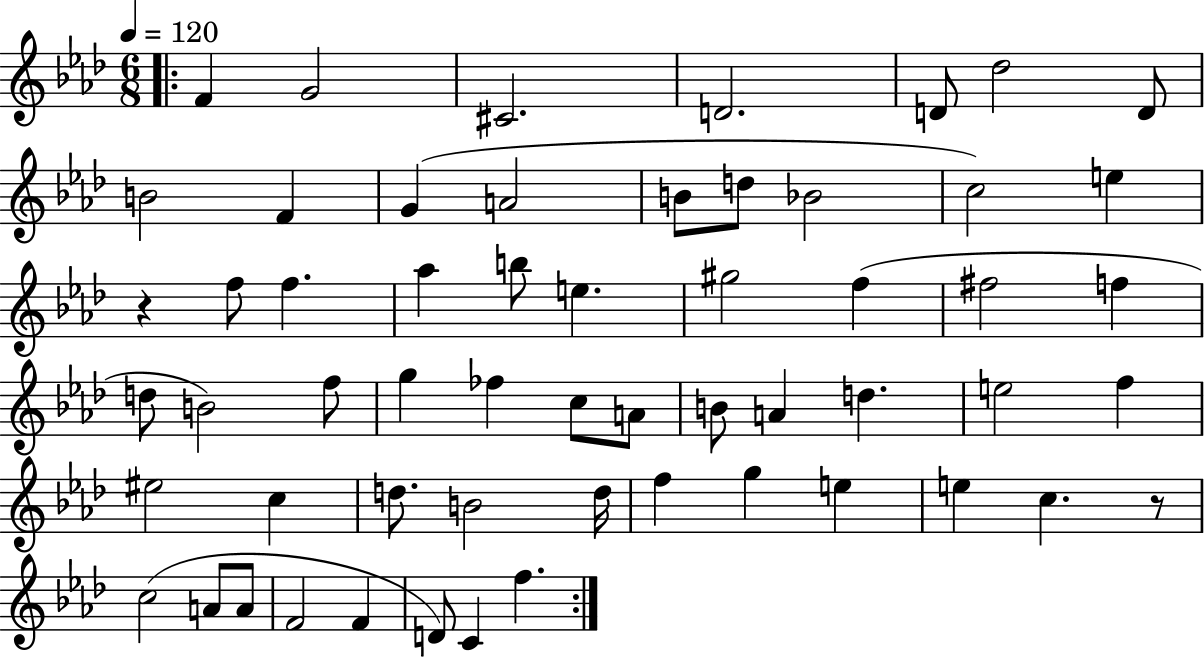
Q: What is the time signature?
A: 6/8